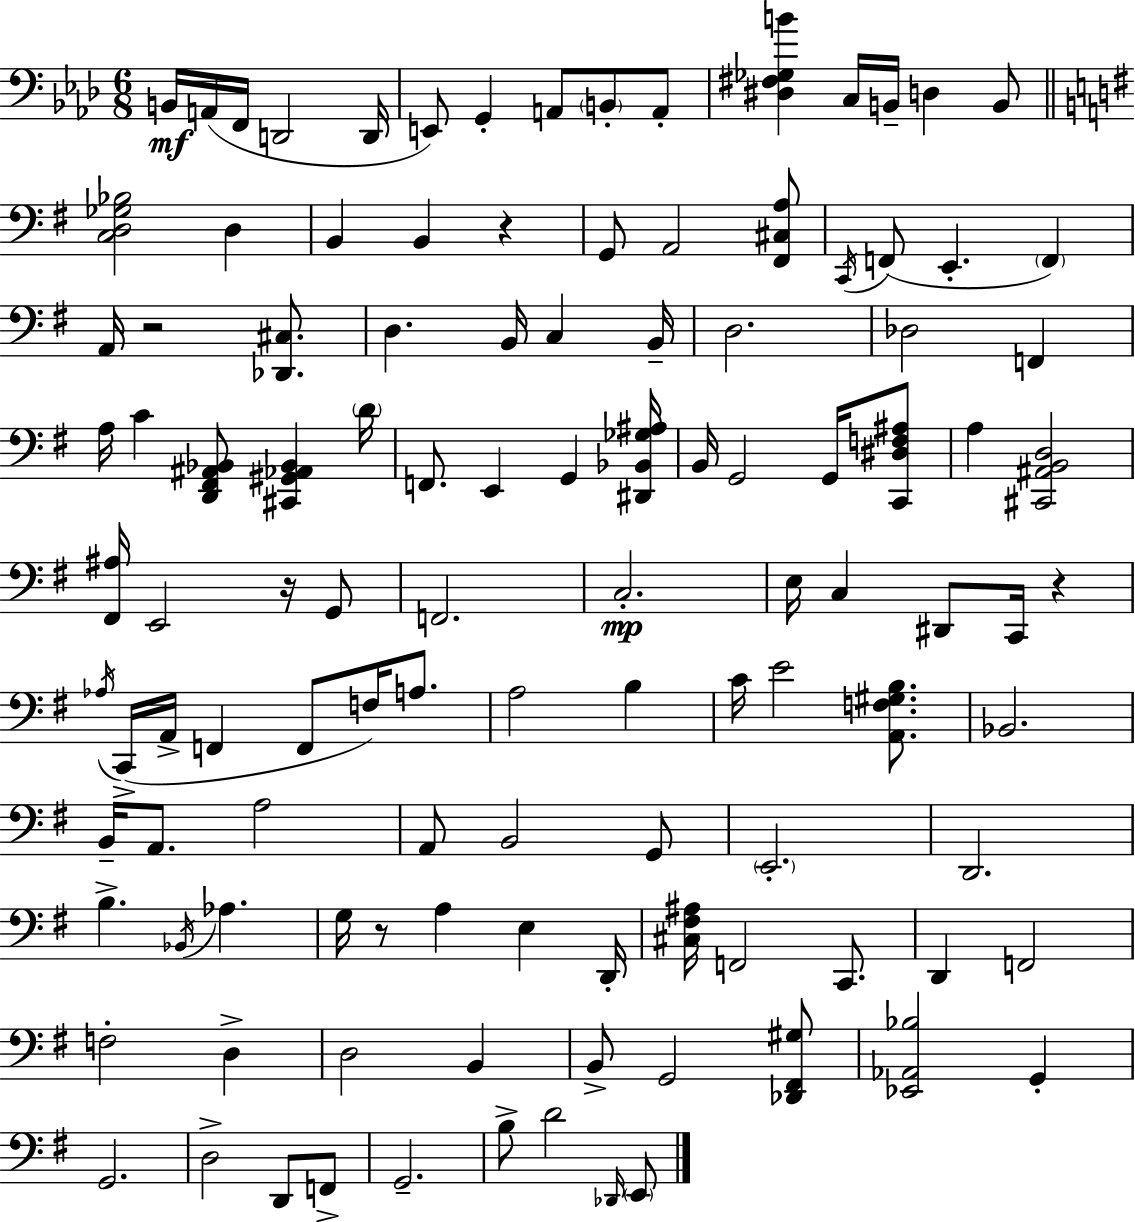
B2/s A2/s F2/s D2/h D2/s E2/e G2/q A2/e B2/e A2/e [D#3,F#3,Gb3,B4]/q C3/s B2/s D3/q B2/e [C3,D3,Gb3,Bb3]/h D3/q B2/q B2/q R/q G2/e A2/h [F#2,C#3,A3]/e {C2/s} F2/e E2/q. F2/q A2/s R/h [Db2,C#3]/e. D3/q. B2/s C3/q B2/s D3/h. Db3/h F2/q A3/s C4/q [D2,F#2,A#2,Bb2]/e [C#2,G#2,Ab2,Bb2]/q D4/s F2/e. E2/q G2/q [D#2,Bb2,Gb3,A#3]/s B2/s G2/h G2/s [C2,D#3,F3,A#3]/e A3/q [C#2,A#2,B2,D3]/h [F#2,A#3]/s E2/h R/s G2/e F2/h. C3/h. E3/s C3/q D#2/e C2/s R/q {Ab3/s} C2/s A2/s F2/q F2/e F3/s A3/e. A3/h B3/q C4/s E4/h [A2,F3,G#3,B3]/e. Bb2/h. B2/s A2/e. A3/h A2/e B2/h G2/e E2/h. D2/h. B3/q. {Bb2/s} Ab3/q. G3/s R/e A3/q E3/q D2/s [C#3,F#3,A#3]/s F2/h C2/e. D2/q F2/h F3/h D3/q D3/h B2/q B2/e G2/h [Db2,F#2,G#3]/e [Eb2,Ab2,Bb3]/h G2/q G2/h. D3/h D2/e F2/e G2/h. B3/e D4/h {Db2/s} E2/e